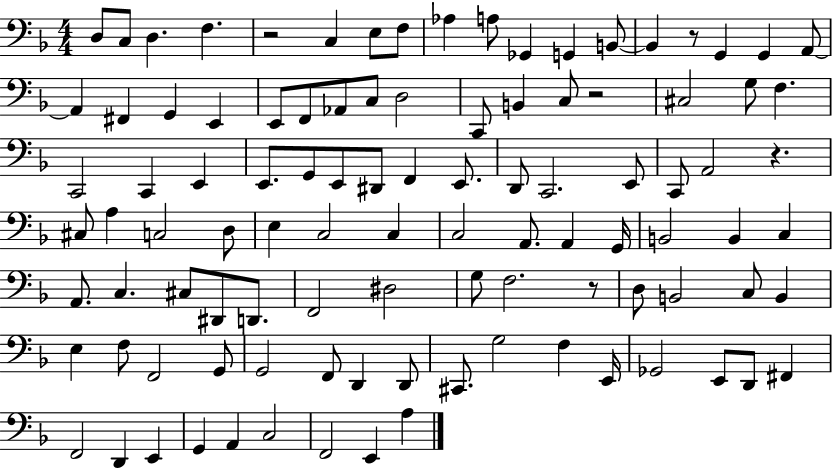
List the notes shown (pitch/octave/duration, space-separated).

D3/e C3/e D3/q. F3/q. R/h C3/q E3/e F3/e Ab3/q A3/e Gb2/q G2/q B2/e B2/q R/e G2/q G2/q A2/e A2/q F#2/q G2/q E2/q E2/e F2/e Ab2/e C3/e D3/h C2/e B2/q C3/e R/h C#3/h G3/e F3/q. C2/h C2/q E2/q E2/e. G2/e E2/e D#2/e F2/q E2/e. D2/e C2/h. E2/e C2/e A2/h R/q. C#3/e A3/q C3/h D3/e E3/q C3/h C3/q C3/h A2/e. A2/q G2/s B2/h B2/q C3/q A2/e. C3/q. C#3/e D#2/e D2/e. F2/h D#3/h G3/e F3/h. R/e D3/e B2/h C3/e B2/q E3/q F3/e F2/h G2/e G2/h F2/e D2/q D2/e C#2/e. G3/h F3/q E2/s Gb2/h E2/e D2/e F#2/q F2/h D2/q E2/q G2/q A2/q C3/h F2/h E2/q A3/q